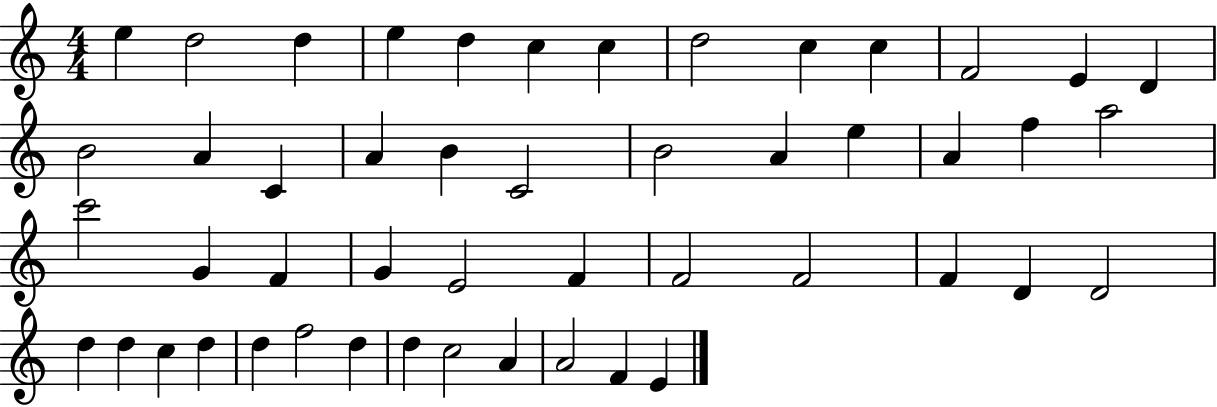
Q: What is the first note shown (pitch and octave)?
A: E5